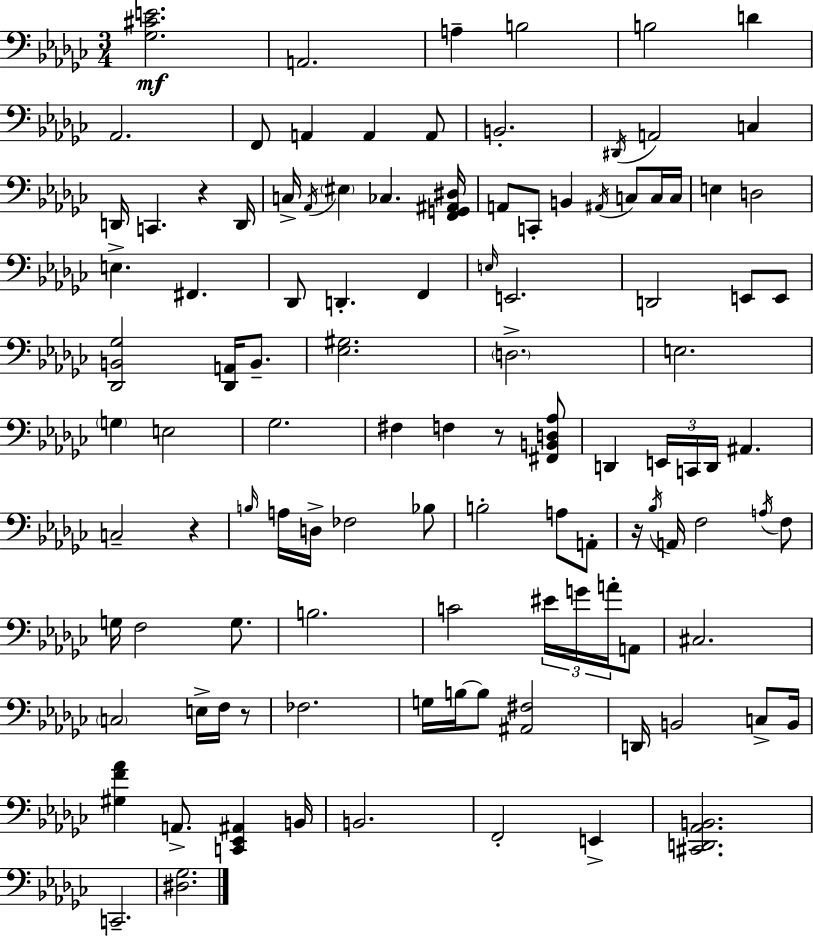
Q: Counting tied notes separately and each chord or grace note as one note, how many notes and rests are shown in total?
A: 110